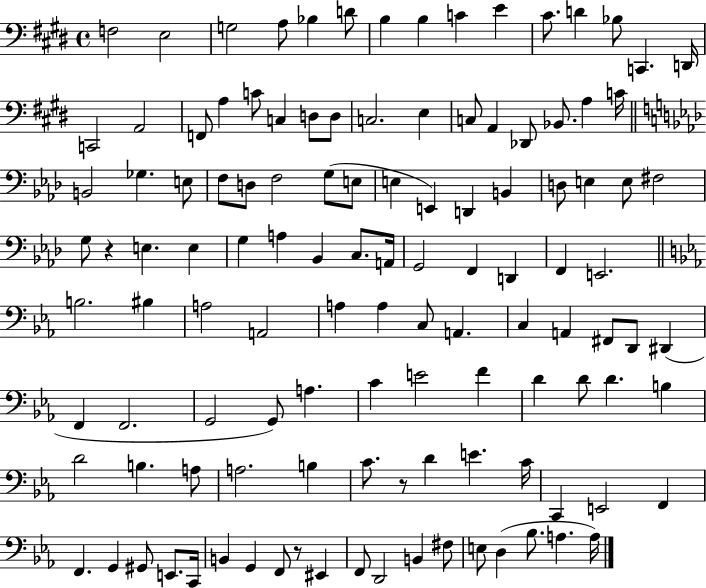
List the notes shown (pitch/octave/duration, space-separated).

F3/h E3/h G3/h A3/e Bb3/q D4/e B3/q B3/q C4/q E4/q C#4/e. D4/q Bb3/e C2/q. D2/s C2/h A2/h F2/e A3/q C4/e C3/q D3/e D3/e C3/h. E3/q C3/e A2/q Db2/e Bb2/e. A3/q C4/s B2/h Gb3/q. E3/e F3/e D3/e F3/h G3/e E3/e E3/q E2/q D2/q B2/q D3/e E3/q E3/e F#3/h G3/e R/q E3/q. E3/q G3/q A3/q Bb2/q C3/e. A2/s G2/h F2/q D2/q F2/q E2/h. B3/h. B#3/q A3/h A2/h A3/q A3/q C3/e A2/q. C3/q A2/q F#2/e D2/e D#2/q F2/q F2/h. G2/h G2/e A3/q. C4/q E4/h F4/q D4/q D4/e D4/q. B3/q D4/h B3/q. A3/e A3/h. B3/q C4/e. R/e D4/q E4/q. C4/s C2/q E2/h F2/q F2/q. G2/q G#2/e E2/e. C2/s B2/q G2/q F2/e R/e E#2/q F2/e D2/h B2/q F#3/e E3/e D3/q Bb3/e. A3/q. A3/s